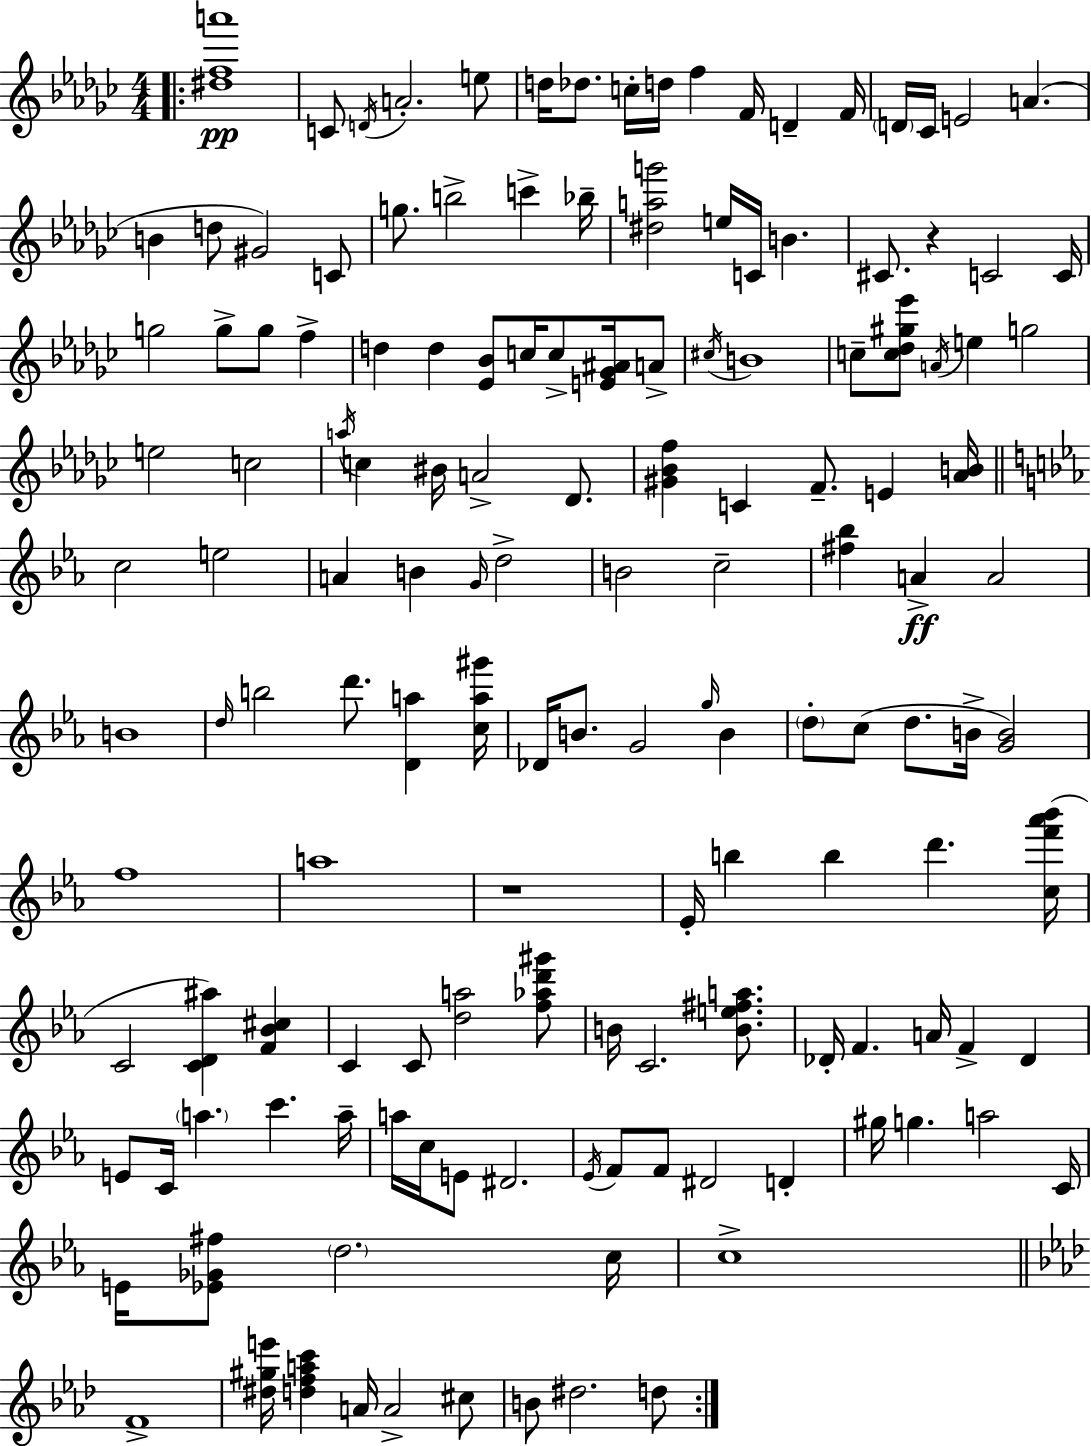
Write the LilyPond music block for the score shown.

{
  \clef treble
  \numericTimeSignature
  \time 4/4
  \key ees \minor
  \repeat volta 2 { \bar ".|:" <dis'' f'' a'''>1\pp | c'8 \acciaccatura { d'16 } a'2.-. e''8 | d''16 des''8. c''16-. d''16 f''4 f'16 d'4-- f'16 | \parenthesize d'16 ces'16 e'2 a'4.( | \break b'4 d''8 gis'2) c'8 | g''8. b''2-> c'''4-> bes''16-- | <dis'' a'' g'''>2 e''16 c'16 b'4. | cis'8. r4 c'2 c'16 | \break g''2 g''8-> g''8 f''4-> | d''4 d''4 <ees' bes'>8 c''16 c''8-> <e' ges' ais'>16 a'8-> | \acciaccatura { cis''16 } b'1 | c''8-- <c'' des'' gis'' ees'''>8 \acciaccatura { a'16 } e''4 g''2 | \break e''2 c''2 | \acciaccatura { a''16 } c''4 bis'16 a'2-> des'8. | <gis' bes' f''>4 c'4 f'8.-- e'4 <aes' b'>16 | \bar "||" \break \key c \minor c''2 e''2 | a'4 b'4 \grace { g'16 } d''2-> | b'2 c''2-- | <fis'' bes''>4 a'4->\ff a'2 | \break b'1 | \grace { d''16 } b''2 d'''8. <d' a''>4 <c'' a'' gis'''>16 | des'16 b'8. g'2 \grace { g''16 } b'4 | \parenthesize d''8-. c''8( d''8. b'16-> <g' b'>2) | \break f''1 | a''1 | r1 | ees'16-. b''4 b''4 d'''4. <c'' f''' aes''' bes'''>16( | \break c'2 <c' d' ais''>4) <f' bes' cis''>4 | c'4 c'8 <d'' a''>2 <f'' aes'' d''' gis'''>8 | b'16 c'2. <b' e'' fis'' a''>8. | des'16-. f'4. a'16 f'4-> des'4 | \break e'8 c'16 \parenthesize a''4. c'''4. a''16-- | a''16 c''16 e'8 dis'2. | \acciaccatura { ees'16 } f'8 f'8 dis'2 d'4-. | gis''16 g''4. a''2 c'16 | \break e'16 <ees' ges' fis''>8 \parenthesize d''2. c''16 | c''1-> | \bar "||" \break \key aes \major f'1-> | <dis'' gis'' e'''>16 <d'' f'' a'' c'''>4 a'16 a'2-> cis''8 | b'8 dis''2. d''8 | }
}